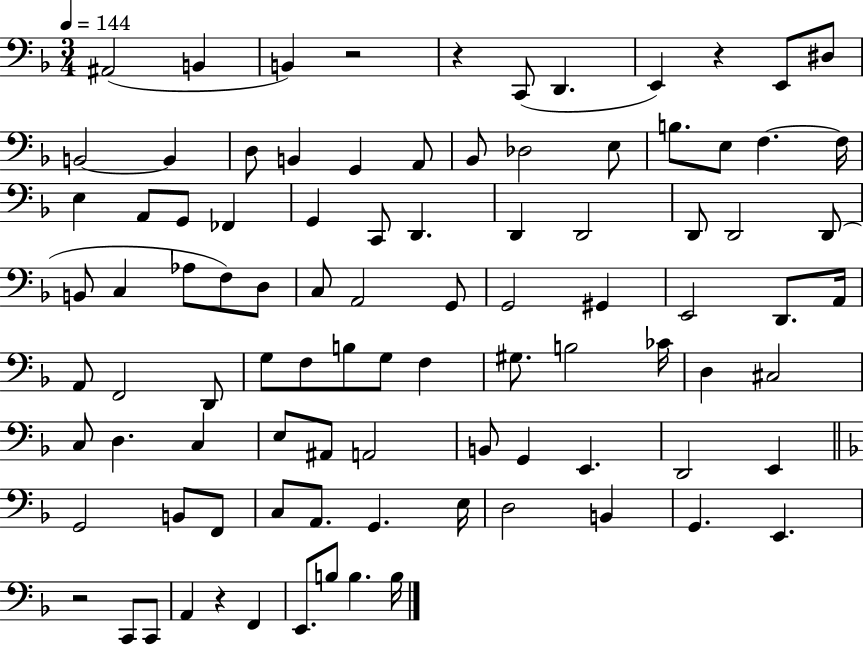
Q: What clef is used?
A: bass